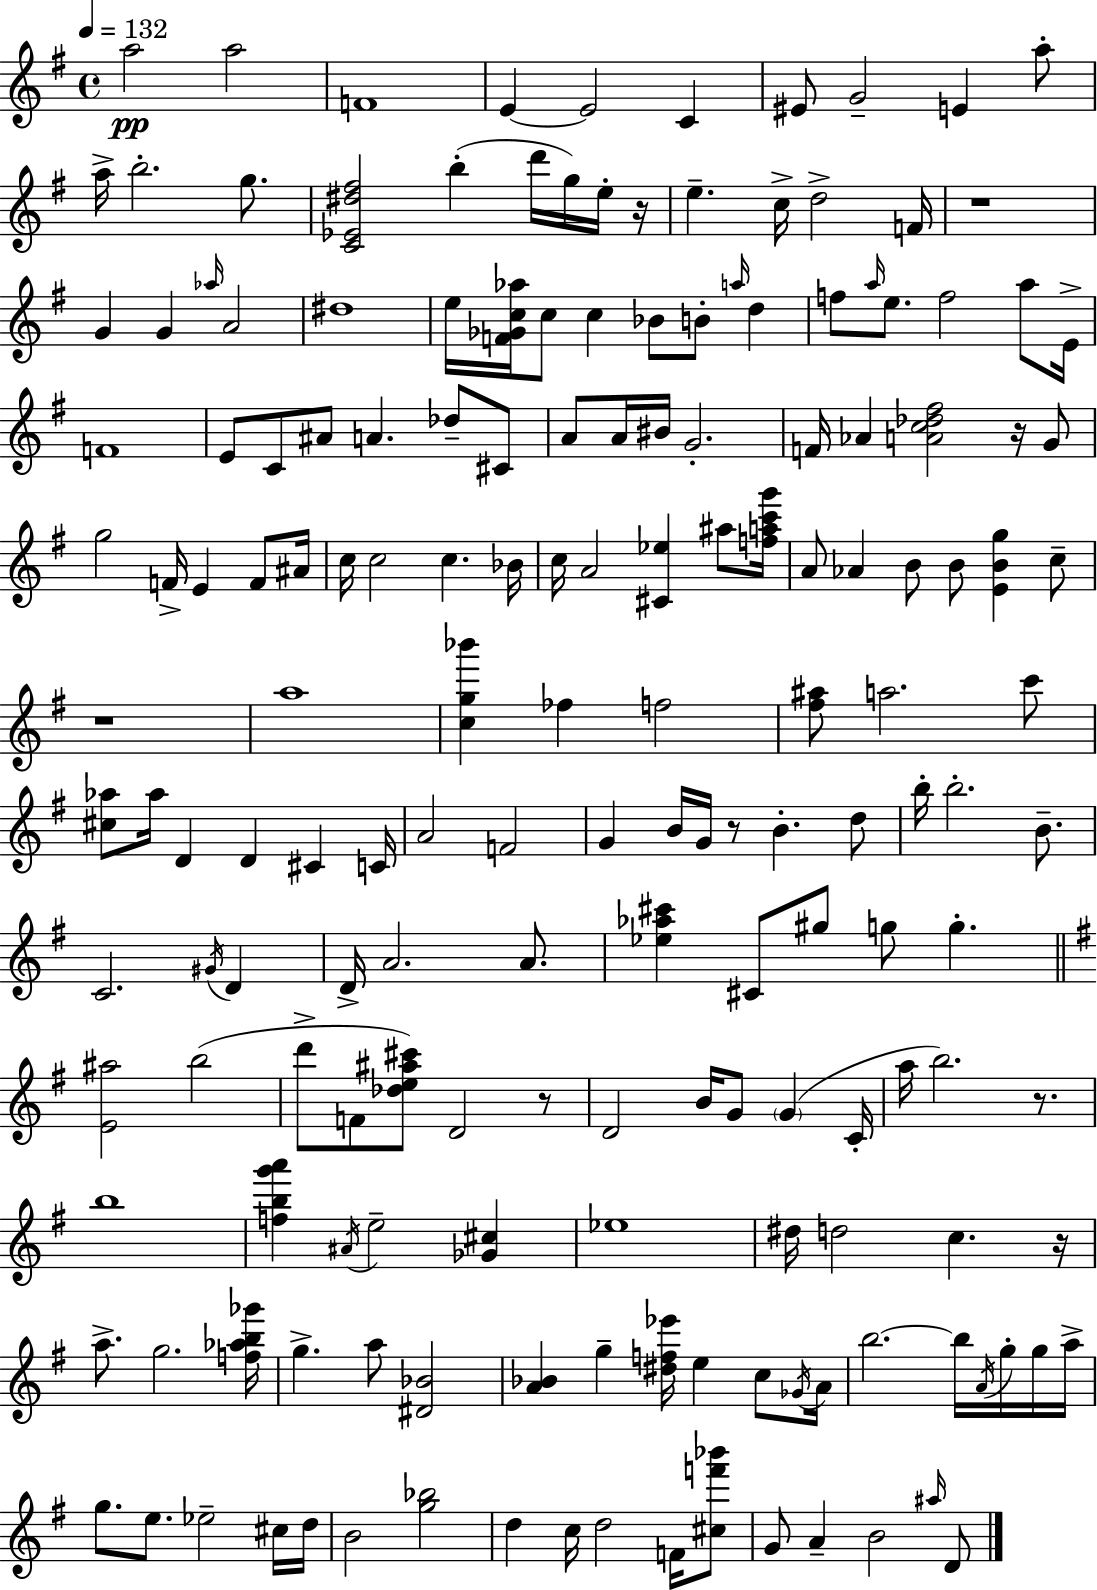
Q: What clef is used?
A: treble